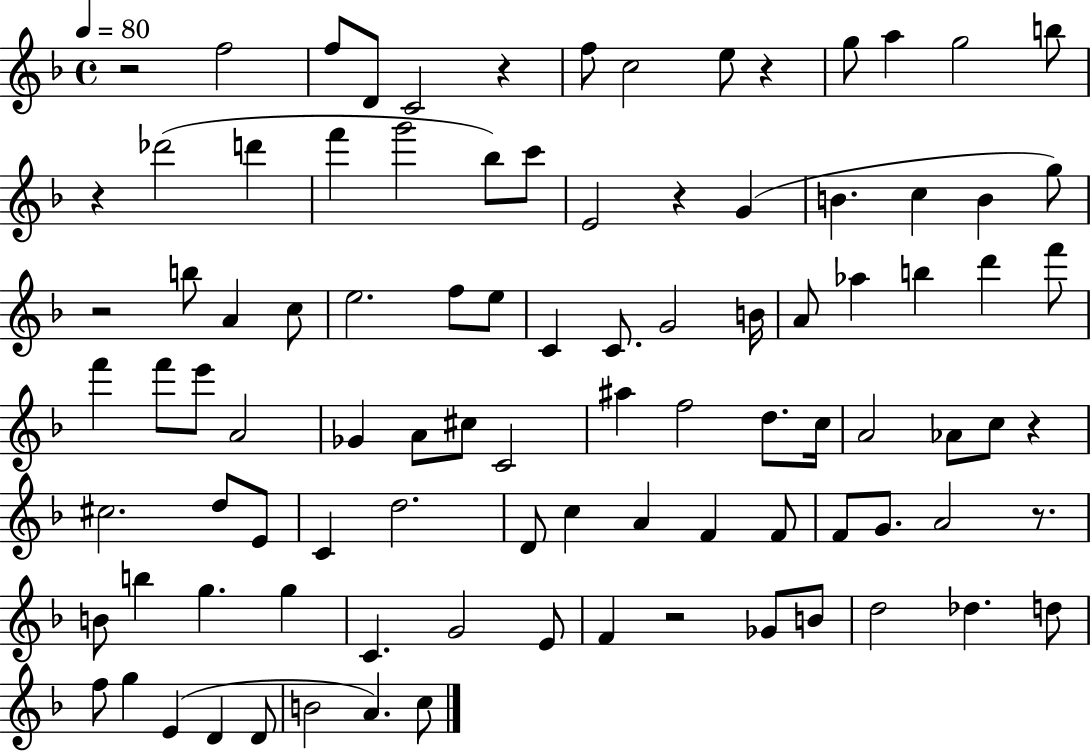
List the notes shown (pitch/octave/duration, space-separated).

R/h F5/h F5/e D4/e C4/h R/q F5/e C5/h E5/e R/q G5/e A5/q G5/h B5/e R/q Db6/h D6/q F6/q G6/h Bb5/e C6/e E4/h R/q G4/q B4/q. C5/q B4/q G5/e R/h B5/e A4/q C5/e E5/h. F5/e E5/e C4/q C4/e. G4/h B4/s A4/e Ab5/q B5/q D6/q F6/e F6/q F6/e E6/e A4/h Gb4/q A4/e C#5/e C4/h A#5/q F5/h D5/e. C5/s A4/h Ab4/e C5/e R/q C#5/h. D5/e E4/e C4/q D5/h. D4/e C5/q A4/q F4/q F4/e F4/e G4/e. A4/h R/e. B4/e B5/q G5/q. G5/q C4/q. G4/h E4/e F4/q R/h Gb4/e B4/e D5/h Db5/q. D5/e F5/e G5/q E4/q D4/q D4/e B4/h A4/q. C5/e